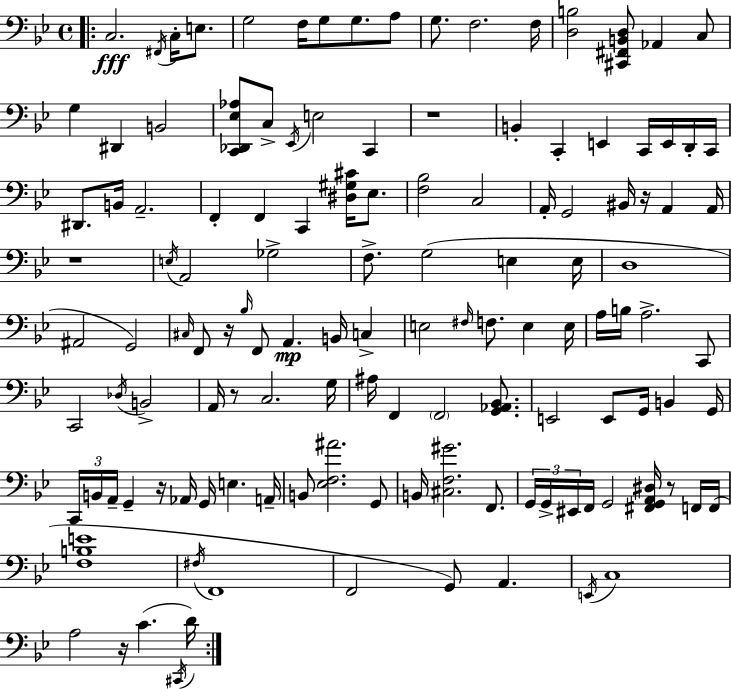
C3/h. {F#2/s} C3/s E3/e. G3/h F3/s G3/e G3/e. A3/e G3/e. F3/h. F3/s [D3,B3]/h [C#2,F#2,B2,D3]/e Ab2/q C3/e G3/q D#2/q B2/h [C2,Db2,Eb3,Ab3]/e C3/e {Eb2/s} E3/h C2/q R/w B2/q C2/q E2/q C2/s E2/s D2/s C2/s D#2/e. B2/s A2/h. F2/q F2/q C2/q [D#3,G#3,C#4]/s Eb3/e. [F3,Bb3]/h C3/h A2/s G2/h B#2/s R/s A2/q A2/s R/w {E3/s} A2/h Gb3/h F3/e. G3/h E3/q E3/s D3/w A#2/h G2/h {C#3/s} F2/e R/s {Bb3/s} F2/e A2/q. B2/s C3/q E3/h {F#3/s} F3/e. E3/q E3/s A3/s B3/s A3/h. C2/e C2/h {Db3/s} B2/h A2/s R/e C3/h. G3/s A#3/s F2/q F2/h [G2,Ab2,Bb2]/e. E2/h E2/e G2/s B2/q G2/s 3(C2/s B2/s A2/s) G2/q R/s Ab2/s G2/s E3/q. A2/s B2/e [Eb3,F3,A#4]/h. G2/e B2/s [C#3,F3,G#4]/h. F2/e. 3(G2/s G2/s E#2/s) F2/s G2/h [F#2,G2,A2,D#3]/s R/e F2/s F2/s [F3,B3,E4]/w {F#3/s} F2/w F2/h G2/e A2/q. {E2/s} C3/w A3/h R/s C4/q. {C#2/s} D4/s